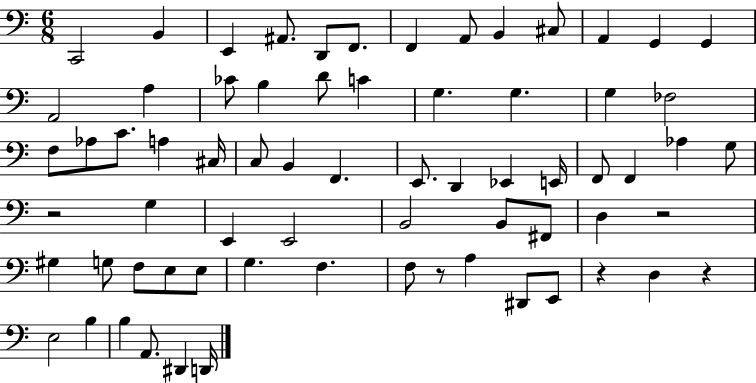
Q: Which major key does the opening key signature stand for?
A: C major